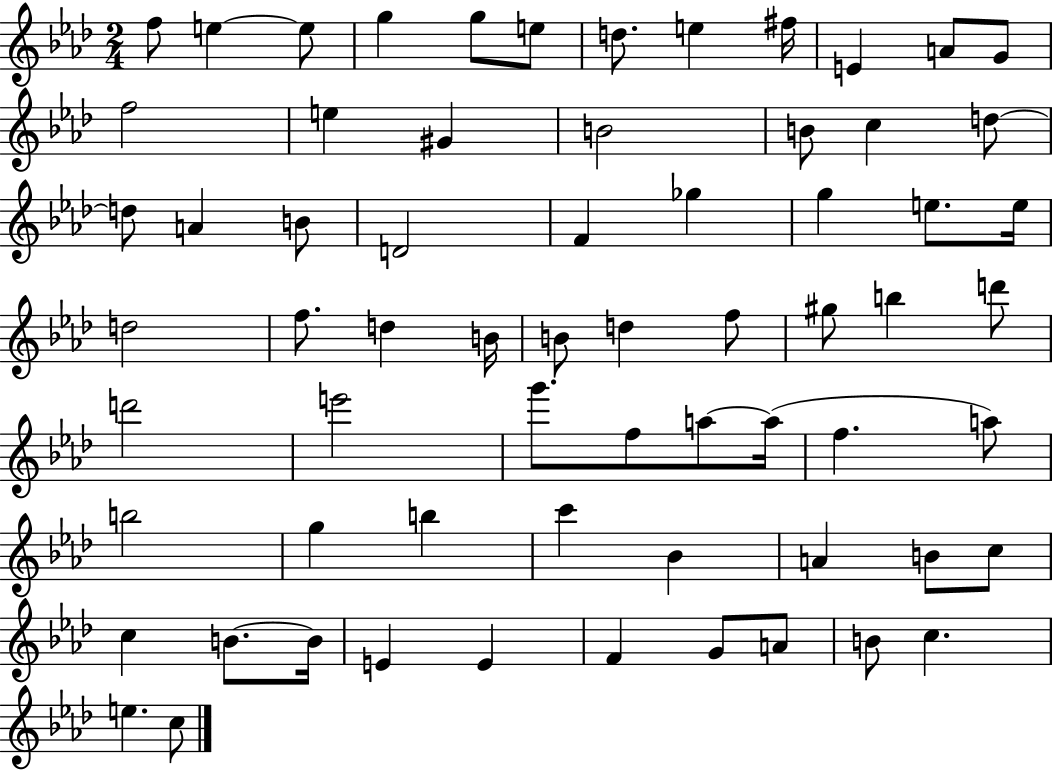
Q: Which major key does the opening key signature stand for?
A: Ab major